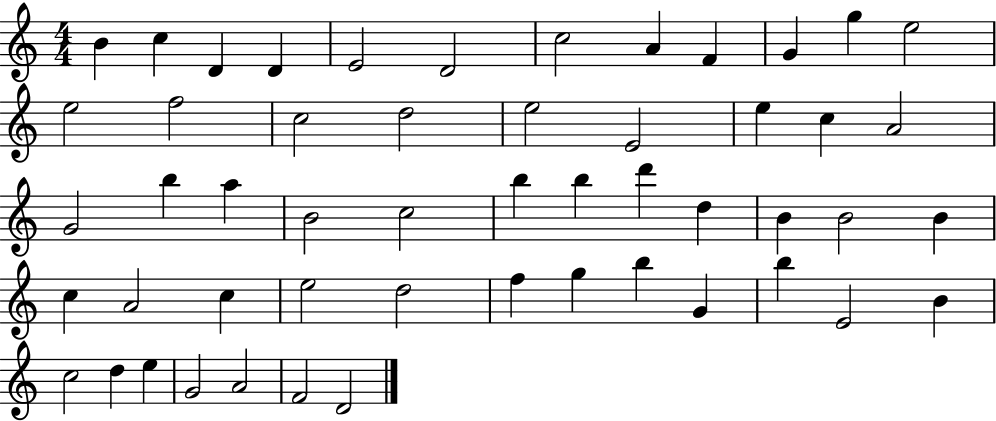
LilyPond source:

{
  \clef treble
  \numericTimeSignature
  \time 4/4
  \key c \major
  b'4 c''4 d'4 d'4 | e'2 d'2 | c''2 a'4 f'4 | g'4 g''4 e''2 | \break e''2 f''2 | c''2 d''2 | e''2 e'2 | e''4 c''4 a'2 | \break g'2 b''4 a''4 | b'2 c''2 | b''4 b''4 d'''4 d''4 | b'4 b'2 b'4 | \break c''4 a'2 c''4 | e''2 d''2 | f''4 g''4 b''4 g'4 | b''4 e'2 b'4 | \break c''2 d''4 e''4 | g'2 a'2 | f'2 d'2 | \bar "|."
}